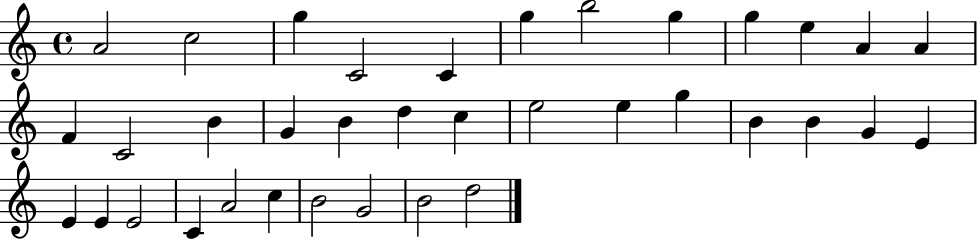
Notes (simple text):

A4/h C5/h G5/q C4/h C4/q G5/q B5/h G5/q G5/q E5/q A4/q A4/q F4/q C4/h B4/q G4/q B4/q D5/q C5/q E5/h E5/q G5/q B4/q B4/q G4/q E4/q E4/q E4/q E4/h C4/q A4/h C5/q B4/h G4/h B4/h D5/h